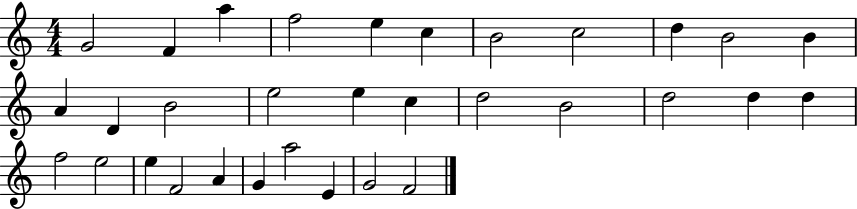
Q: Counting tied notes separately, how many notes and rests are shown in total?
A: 32